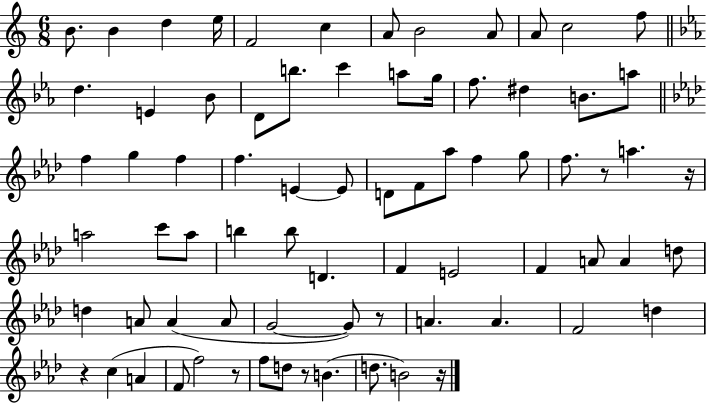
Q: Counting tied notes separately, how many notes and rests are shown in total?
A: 75